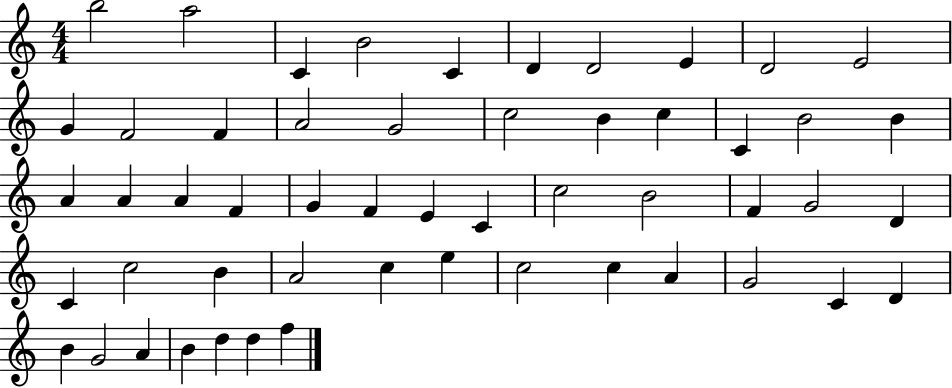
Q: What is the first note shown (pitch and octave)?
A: B5